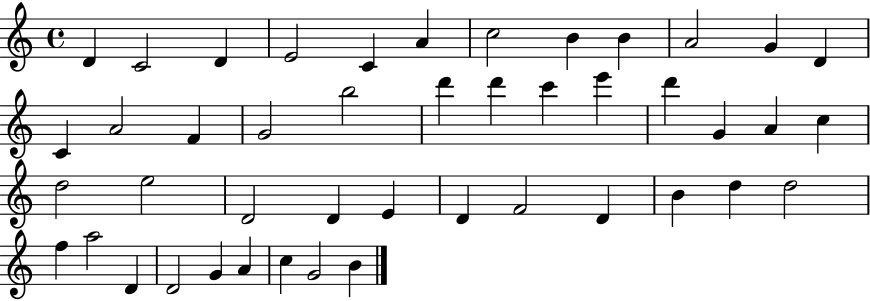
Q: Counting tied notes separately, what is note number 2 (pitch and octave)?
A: C4